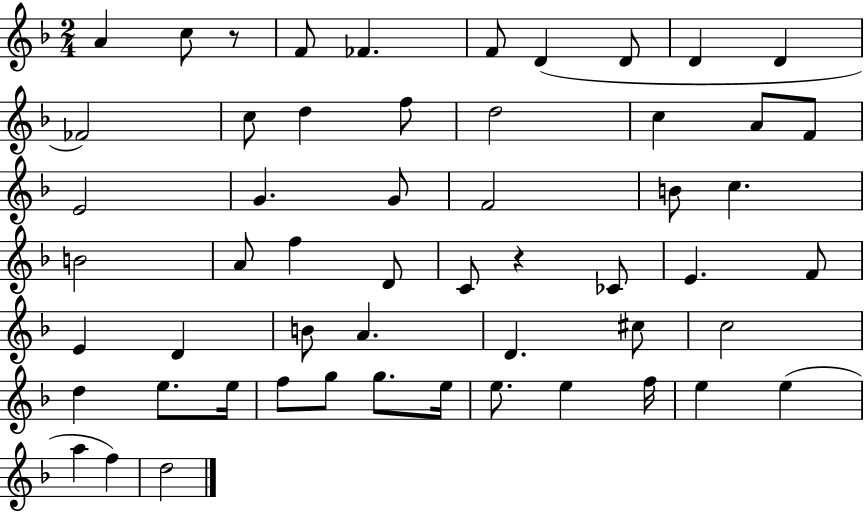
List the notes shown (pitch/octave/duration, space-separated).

A4/q C5/e R/e F4/e Fb4/q. F4/e D4/q D4/e D4/q D4/q Fb4/h C5/e D5/q F5/e D5/h C5/q A4/e F4/e E4/h G4/q. G4/e F4/h B4/e C5/q. B4/h A4/e F5/q D4/e C4/e R/q Cb4/e E4/q. F4/e E4/q D4/q B4/e A4/q. D4/q. C#5/e C5/h D5/q E5/e. E5/s F5/e G5/e G5/e. E5/s E5/e. E5/q F5/s E5/q E5/q A5/q F5/q D5/h